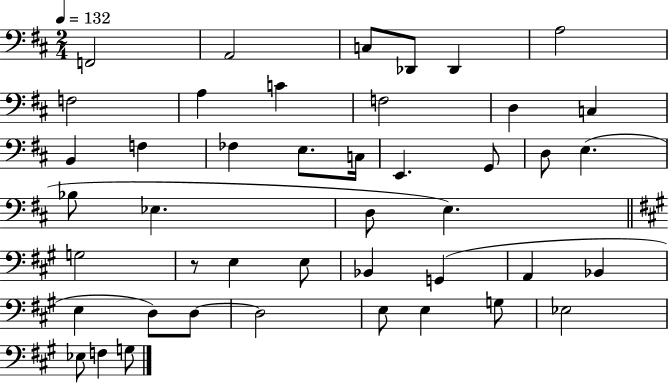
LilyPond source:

{
  \clef bass
  \numericTimeSignature
  \time 2/4
  \key d \major
  \tempo 4 = 132
  f,2 | a,2 | c8 des,8 des,4 | a2 | \break f2 | a4 c'4 | f2 | d4 c4 | \break b,4 f4 | fes4 e8. c16 | e,4. g,8 | d8 e4.( | \break bes8 ees4. | d8 e4.) | \bar "||" \break \key a \major g2 | r8 e4 e8 | bes,4 g,4( | a,4 bes,4 | \break e4 d8) d8~ | d2 | e8 e4 g8 | ees2 | \break ees8 f4 g8 | \bar "|."
}